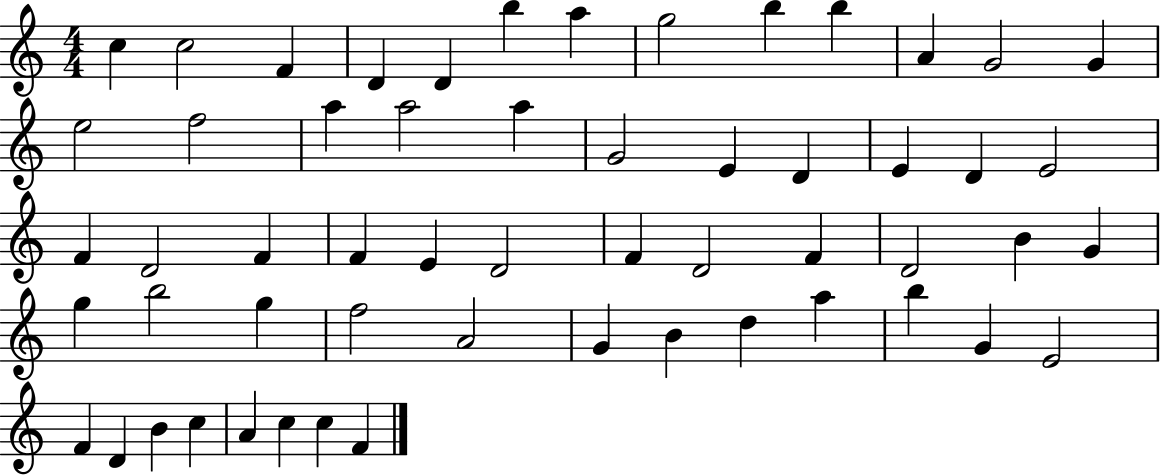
C5/q C5/h F4/q D4/q D4/q B5/q A5/q G5/h B5/q B5/q A4/q G4/h G4/q E5/h F5/h A5/q A5/h A5/q G4/h E4/q D4/q E4/q D4/q E4/h F4/q D4/h F4/q F4/q E4/q D4/h F4/q D4/h F4/q D4/h B4/q G4/q G5/q B5/h G5/q F5/h A4/h G4/q B4/q D5/q A5/q B5/q G4/q E4/h F4/q D4/q B4/q C5/q A4/q C5/q C5/q F4/q